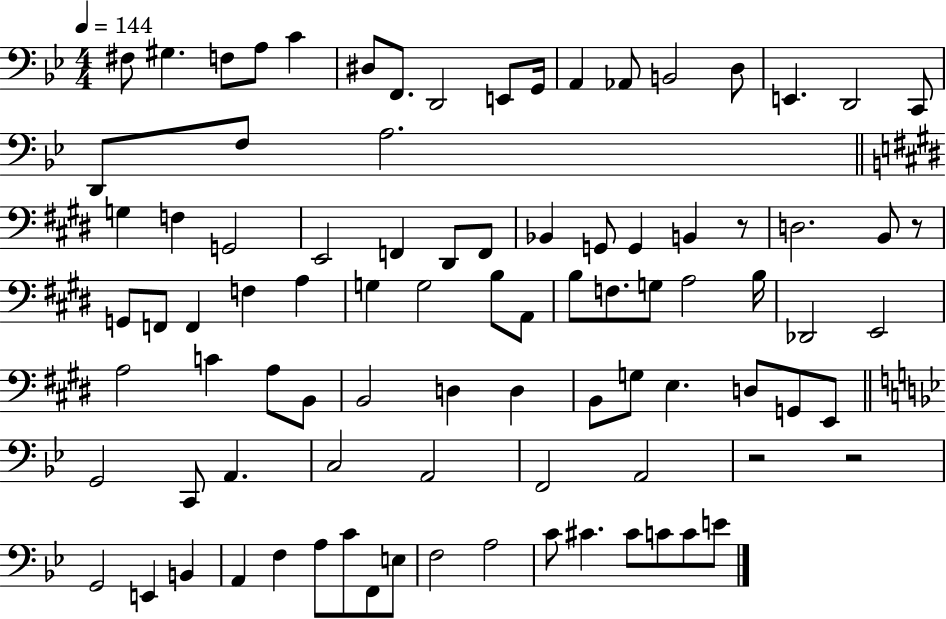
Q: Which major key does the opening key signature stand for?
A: Bb major